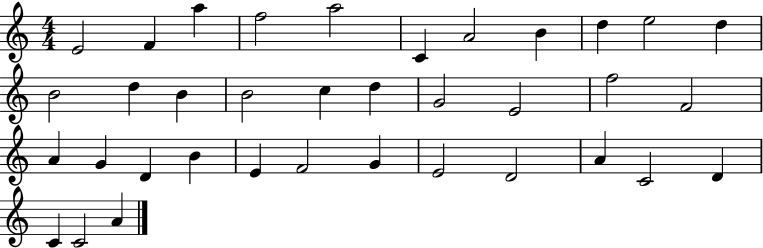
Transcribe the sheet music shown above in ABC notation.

X:1
T:
M:4/4
L:1/8
K:C
E4 F2 a2 | f4 a4 | C2 A4 B2 | d2 e4 d2 |
B4 d2 B2 | B4 c2 d2 | G4 E4 | f4 F4 |
A2 G2 D2 B2 | E2 F4 G2 | E4 D4 | A2 C4 D2 |
C2 C4 A2 |]